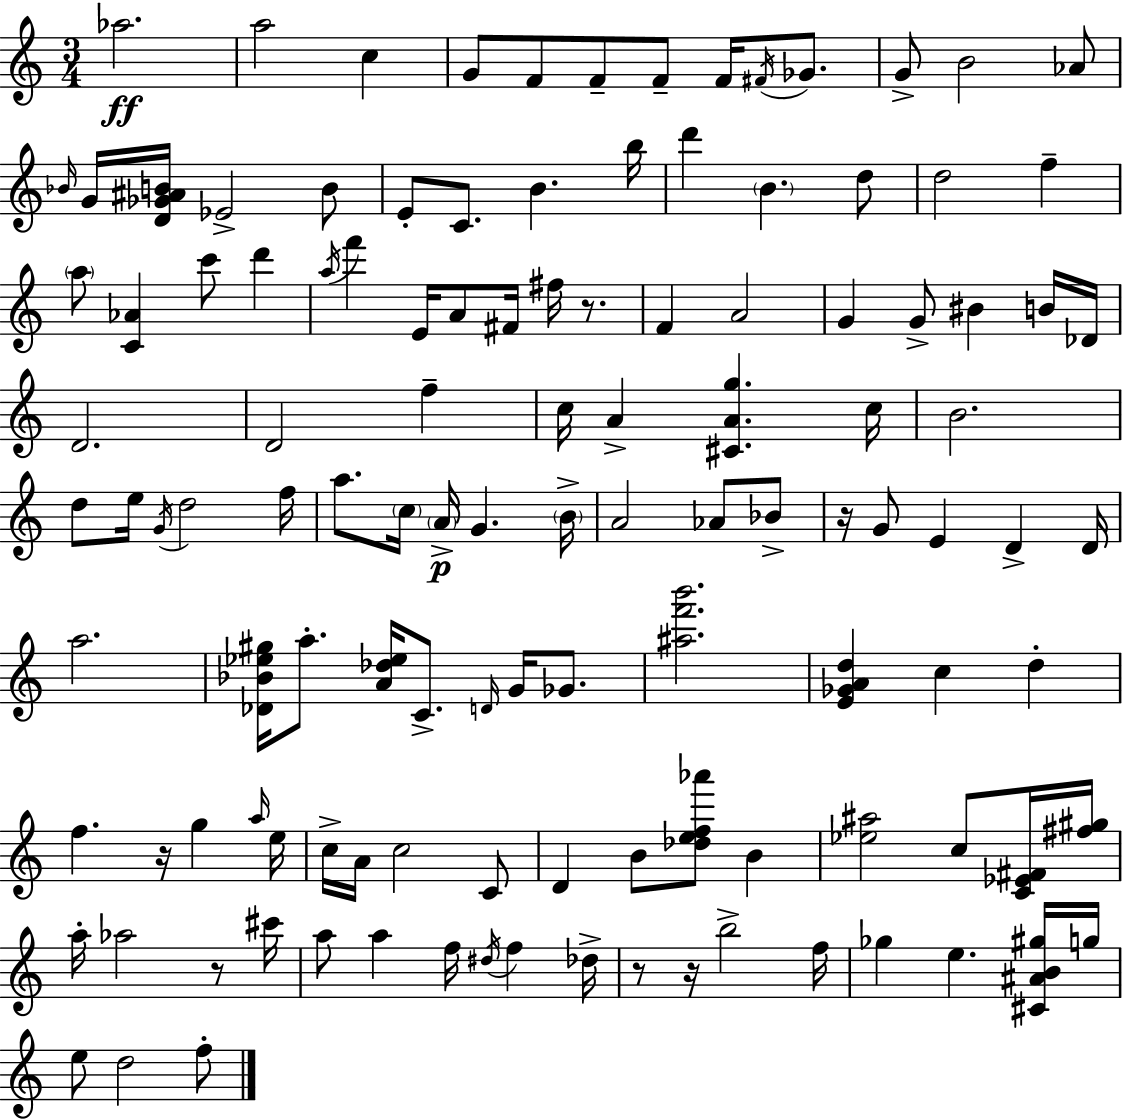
Ab5/h. A5/h C5/q G4/e F4/e F4/e F4/e F4/s {F#4/s} Gb4/e. G4/e B4/h Ab4/e {Bb4/s} G4/s [D4,Gb4,A#4,B4]/s Eb4/h B4/e E4/e C4/e. B4/q. B5/s D6/q B4/q. D5/e D5/h F5/q A5/e [C4,Ab4]/q C6/e D6/q {A5/s} F6/q E4/s A4/e F#4/s F#5/s R/e. F4/q A4/h G4/q G4/e B#4/q B4/s Db4/s D4/h. D4/h F5/q C5/s A4/q [C#4,A4,G5]/q. C5/s B4/h. D5/e E5/s {G4/s} D5/h F5/s A5/e. C5/s A4/s G4/q. B4/s A4/h Ab4/e Bb4/e R/s G4/e E4/q D4/q D4/s A5/h. [Db4,Bb4,Eb5,G#5]/s A5/e. [A4,Db5,Eb5]/s C4/e. {D4/s} G4/s Gb4/e. [A#5,F6,B6]/h. [E4,Gb4,A4,D5]/q C5/q D5/q F5/q. R/s G5/q {A5/s} E5/s C5/s A4/s C5/h C4/e D4/q B4/e [Db5,E5,F5,Ab6]/e B4/q [Eb5,A#5]/h C5/e [C4,Eb4,F#4]/s [F#5,G#5]/s A5/s Ab5/h R/e C#6/s A5/e A5/q F5/s {D#5/s} F5/q Db5/s R/e R/s B5/h F5/s Gb5/q E5/q. [C#4,A#4,B4,G#5]/s G5/s E5/e D5/h F5/e